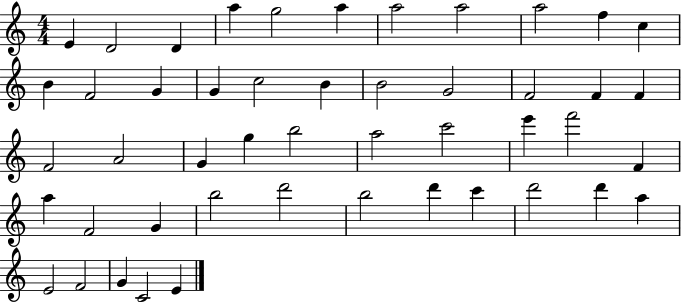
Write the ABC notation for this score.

X:1
T:
M:4/4
L:1/8
K:C
E2 D4 D2 | a2 g4 a2 | a4 a4 | a4 f2 c2 |
B2 F4 G2 | G2 c4 B2 | B4 G4 | F4 F2 F2 |
F4 A4 | G2 g2 b4 | a4 c'4 | e'2 f'4 F2 |
a2 F4 G2 | b4 d'4 | b4 d'2 c'2 | d'4 d'2 a2 |
E4 F4 | G2 C4 E2 |]